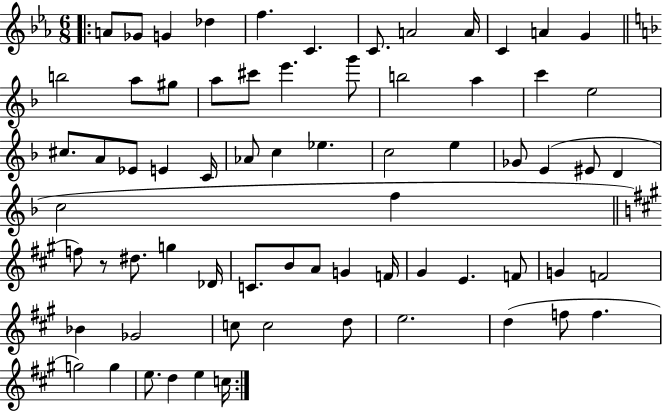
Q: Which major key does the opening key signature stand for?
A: Eb major